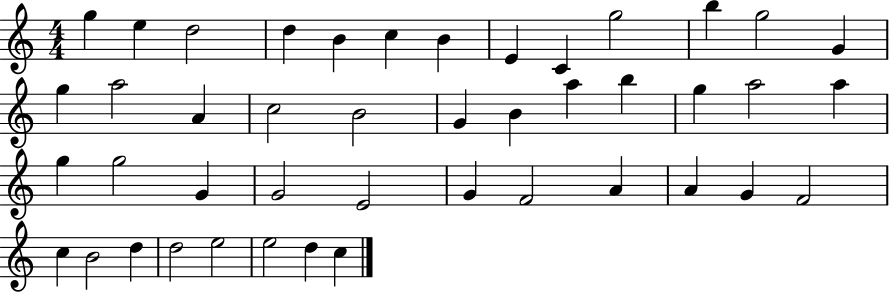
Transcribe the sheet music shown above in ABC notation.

X:1
T:
M:4/4
L:1/8
K:C
g2 e2 d4 | d2 B2 c2 B2 | E2 C2 g4 | b2 g4 G2 |
g2 a4 A2 | c4 B4 | G2 B2 a2 b2 | g2 a4 a2 |
g2 g4 G2 | G4 E4 | G2 F4 A2 | A2 G2 F4 |
c2 B4 d2 | d4 e4 | e4 d2 c2 |]